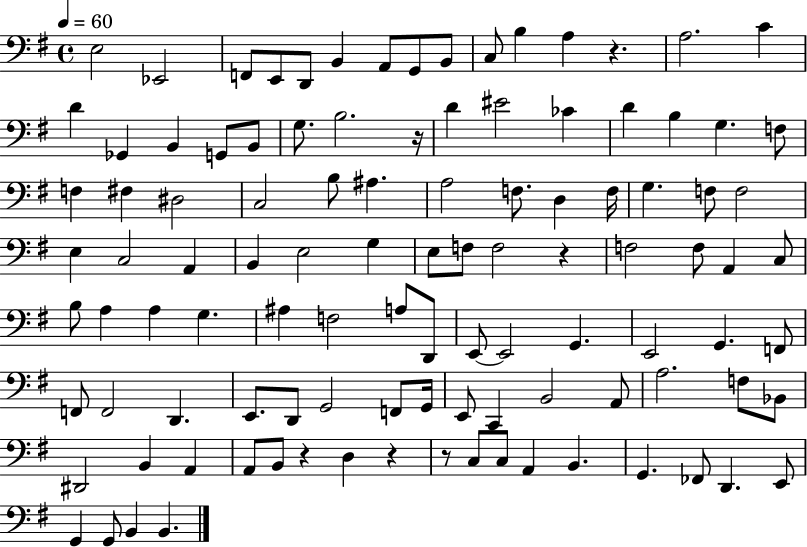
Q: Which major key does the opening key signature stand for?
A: G major